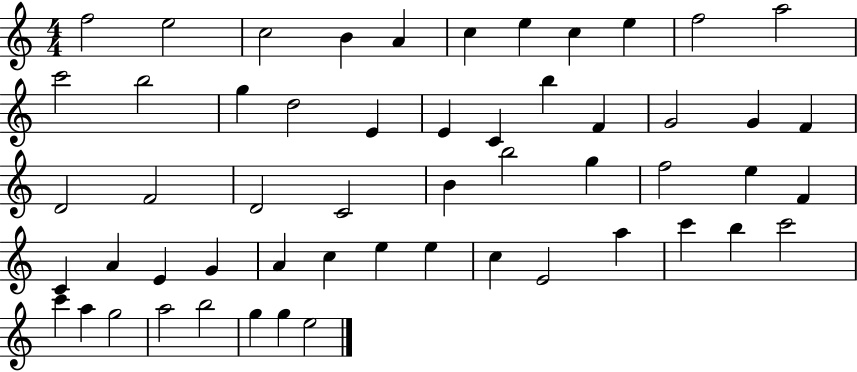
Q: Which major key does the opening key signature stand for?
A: C major